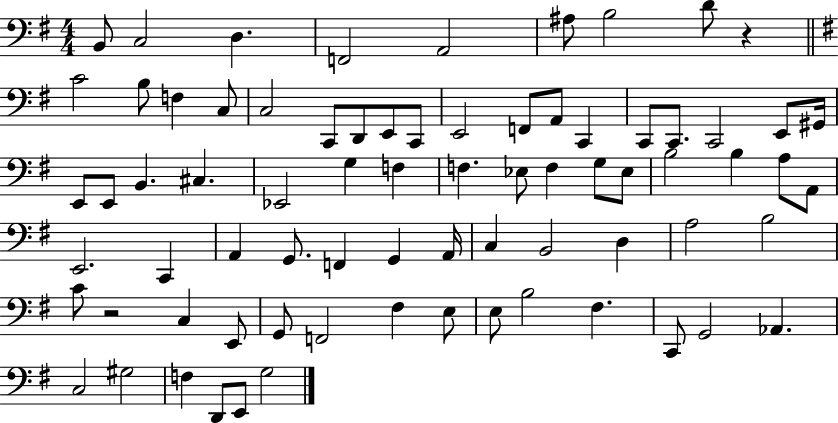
X:1
T:
M:4/4
L:1/8
K:G clef=bass
B,, C,4 D,3 | =F,,4 A,,4 | ^A, B,4 D z2 ||
K:Em clef=bass
C4 B, =F,2 C, | C,4 C,, D,, E,, C,, | E,,4 =F,, A,, C,,2 | C,, C,,3/2 C,,4 E,, ^G,,/2 |
E,, E,, B,,3 ^C,3 | _E,,4 G,2 =F,2 | =F,3 _E, =F,2 G, _E, | B,4 B,2 A, A,, |
E,,6 C,,2 | A,,2 G,,3/2 =F,,2 G,,2 A,,/2 | C,2 B,,4 D,2 | A,4 B,4 |
C z4 C,2 E,, | G,, =F,,4 ^F,2 E, | E, B,4 F,3 | C,, G,,4 _A,,3 |
C,4 ^G,4 | =F,2 D,, E,, G,4 |]